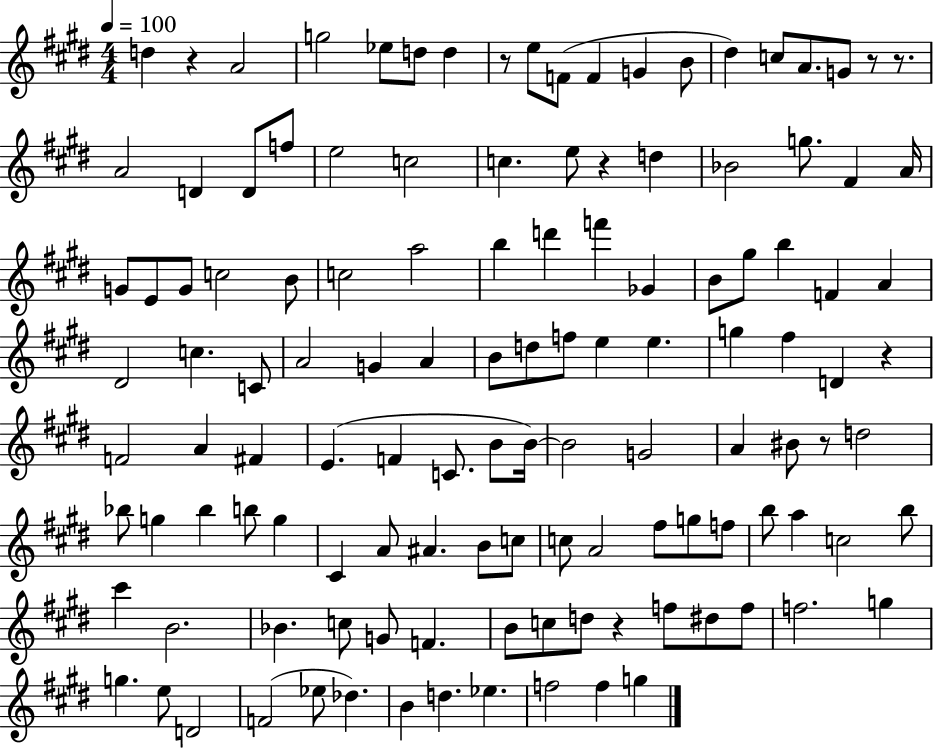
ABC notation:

X:1
T:
M:4/4
L:1/8
Q:1/4=100
K:E
=d2 z2 A4 | =g4 _e =d =d2 | z e (=F =F2 =G2 B | d2) =c A3/2 =G z z3/2 |
A4 =D2 =D =f | e4 =c4 | =c3 e z2 =d2 | _B4 =g3/2 F2 A/2 |
=G E =G =c4 B | =c4 a4 | b2 =d'2 =f'2 _G2 | B g b2 =F2 A2 |
D4 =c3 =C | A4 =G2 A2 | B =d =f e2 e3 | =g2 f2 =D2 z2 |
=F4 A2 ^F2 | (E3 =F2 =C3/2 B B/2-) | B4 =G4 | A2 ^B z =d4 |
_b =g2 _b2 =b =g2 | C2 A ^A3 B =c | =c A4 f =g =f | b a2 =c4 b |
c'2 B6 | _B3 =c =G =F3 | B =c =d z2 =f ^d =f | =f6 =g2 |
=g3 e =D4 | (=F4 _e _d3) | B2 =d3 _e3 | =f4 =f2 =g2 |]